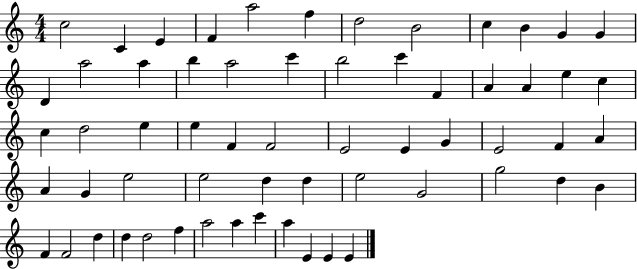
{
  \clef treble
  \numericTimeSignature
  \time 4/4
  \key c \major
  c''2 c'4 e'4 | f'4 a''2 f''4 | d''2 b'2 | c''4 b'4 g'4 g'4 | \break d'4 a''2 a''4 | b''4 a''2 c'''4 | b''2 c'''4 f'4 | a'4 a'4 e''4 c''4 | \break c''4 d''2 e''4 | e''4 f'4 f'2 | e'2 e'4 g'4 | e'2 f'4 a'4 | \break a'4 g'4 e''2 | e''2 d''4 d''4 | e''2 g'2 | g''2 d''4 b'4 | \break f'4 f'2 d''4 | d''4 d''2 f''4 | a''2 a''4 c'''4 | a''4 e'4 e'4 e'4 | \break \bar "|."
}